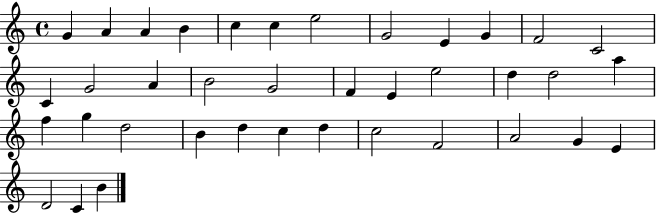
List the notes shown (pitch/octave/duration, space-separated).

G4/q A4/q A4/q B4/q C5/q C5/q E5/h G4/h E4/q G4/q F4/h C4/h C4/q G4/h A4/q B4/h G4/h F4/q E4/q E5/h D5/q D5/h A5/q F5/q G5/q D5/h B4/q D5/q C5/q D5/q C5/h F4/h A4/h G4/q E4/q D4/h C4/q B4/q